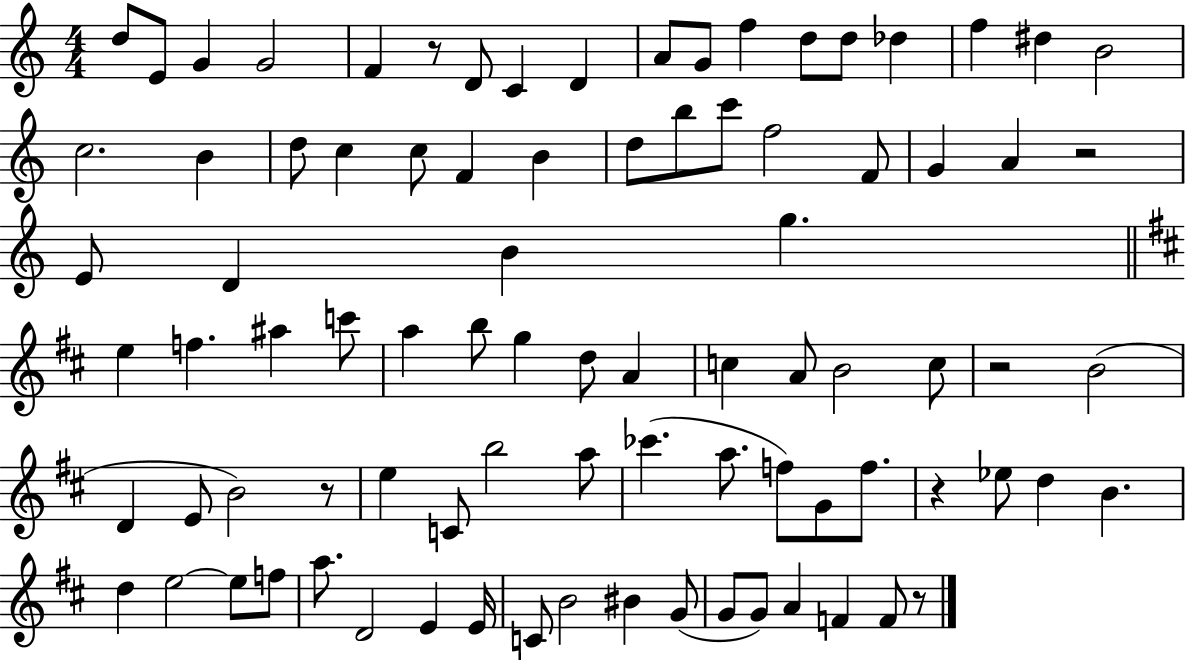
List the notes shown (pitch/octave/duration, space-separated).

D5/e E4/e G4/q G4/h F4/q R/e D4/e C4/q D4/q A4/e G4/e F5/q D5/e D5/e Db5/q F5/q D#5/q B4/h C5/h. B4/q D5/e C5/q C5/e F4/q B4/q D5/e B5/e C6/e F5/h F4/e G4/q A4/q R/h E4/e D4/q B4/q G5/q. E5/q F5/q. A#5/q C6/e A5/q B5/e G5/q D5/e A4/q C5/q A4/e B4/h C5/e R/h B4/h D4/q E4/e B4/h R/e E5/q C4/e B5/h A5/e Cb6/q. A5/e. F5/e G4/e F5/e. R/q Eb5/e D5/q B4/q. D5/q E5/h E5/e F5/e A5/e. D4/h E4/q E4/s C4/e B4/h B#4/q G4/e G4/e G4/e A4/q F4/q F4/e R/e